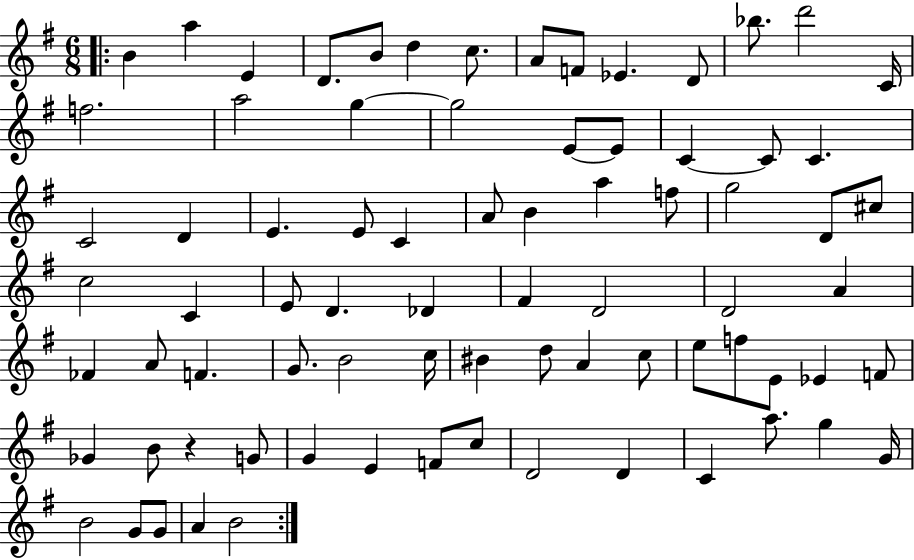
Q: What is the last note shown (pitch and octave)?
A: B4